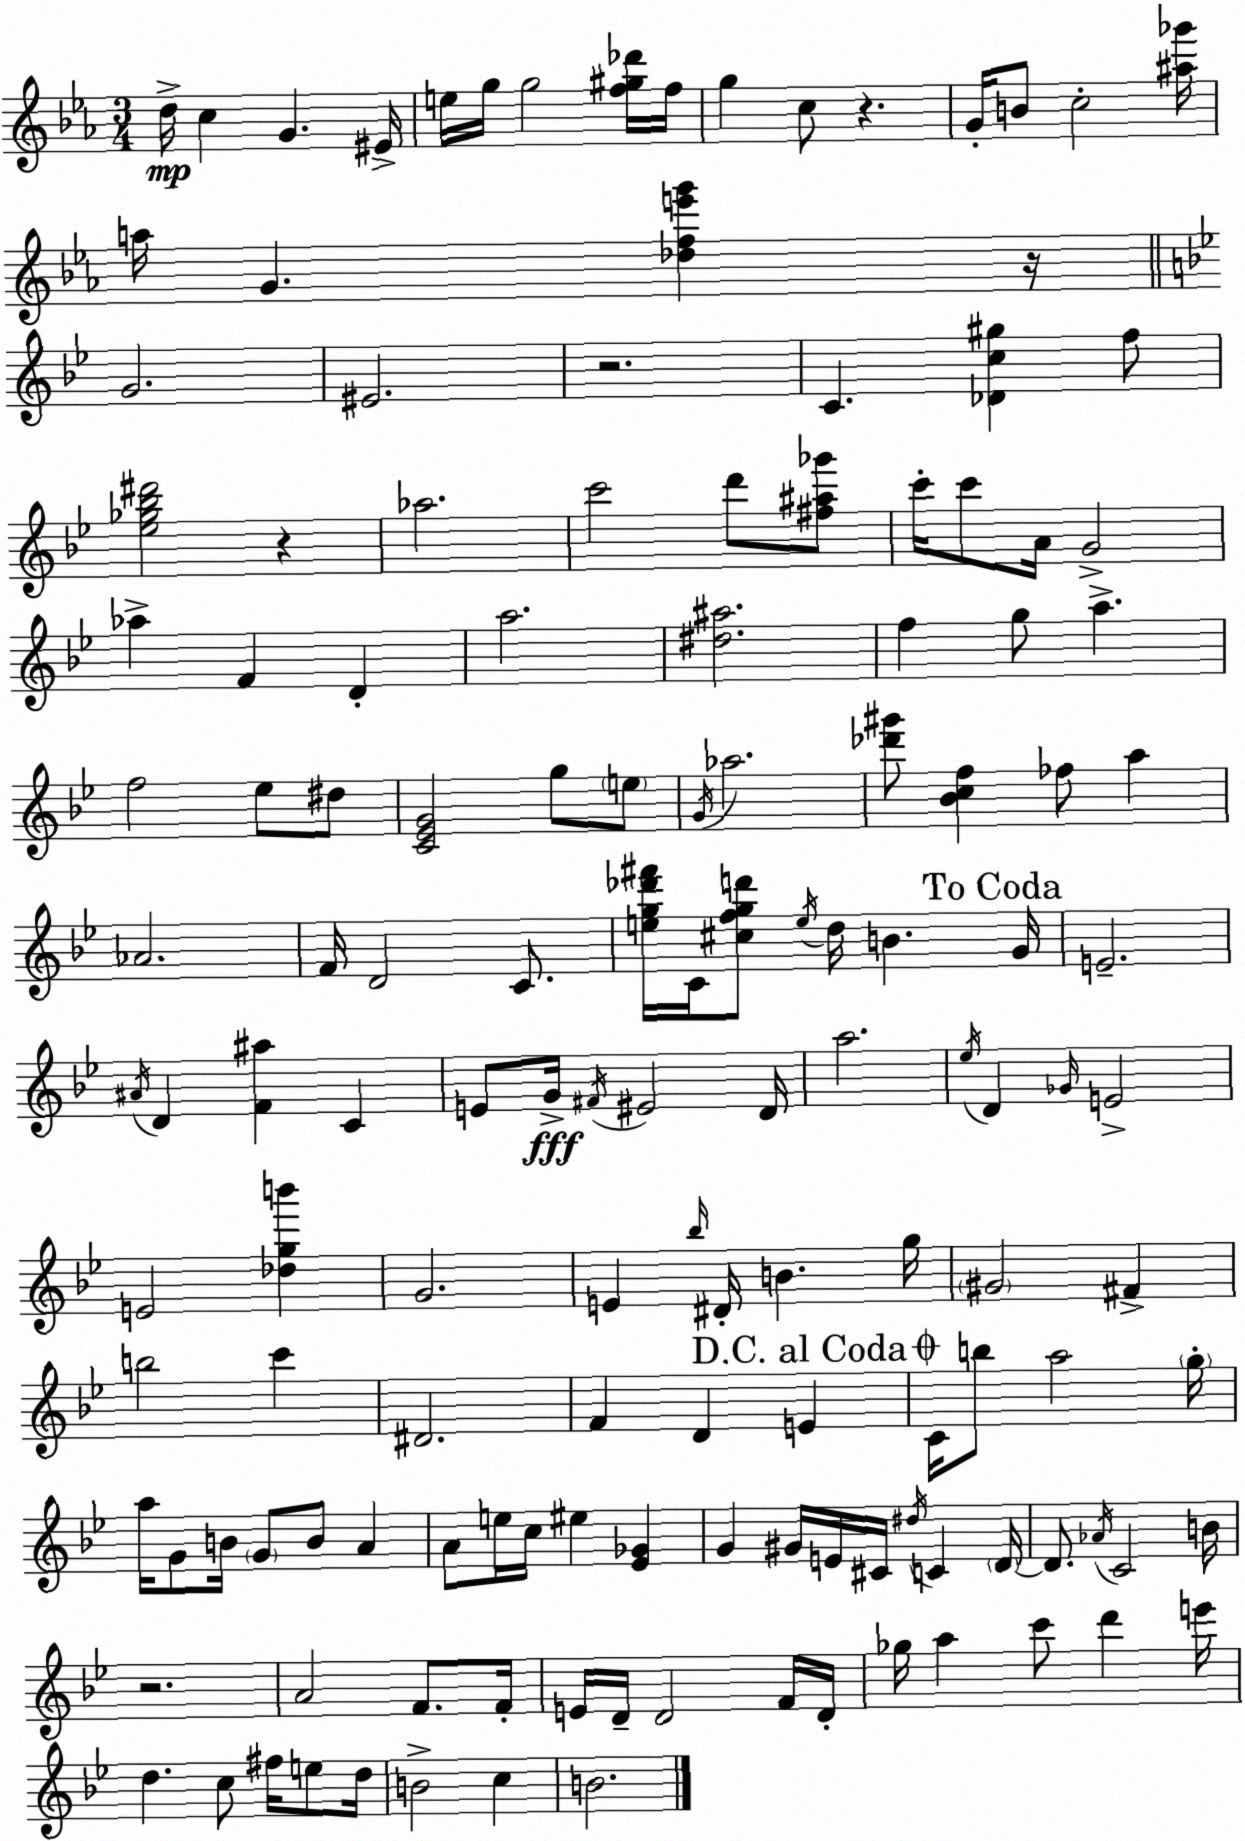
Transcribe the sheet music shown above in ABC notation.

X:1
T:
M:3/4
L:1/8
K:Cm
!mp!!accent!d/2 c2 G3 !accent!^E/2 | =e/2 g/2 g4 [f^g_d']/2 f/2 | g2 c z3 | .G/2 =B .c4 [^a_g']/2 |
=a/2 G3 [_df=e'g']2 z/2 ||
K:Bb
G6 | ^E6 | z6 | C3 [_Dc^g]2 f |
[e_gb^d']4 z2 | _a6 | c'4 d' [^f^a_g'] | .c'/2 c' A/2 !accent!G4 |
!accent!_a2 F2 .D2 | a6 | [^d^a]6 | f2 g !accent!a3 |
f4 e ^d | [CEG]4 g =e | {/G/2} _a6 | [_d'^g'] [Bcf]2 _f a2 |
_A6 | F/2 D4 C3/2 | [=eg_d'^f']/2 C/2 [^c=fg=d'] {/=e/2} =d/2 =B3 G/2 "^To Coda"| !tenuto!=E6 |
{/^A/2} D2 [F^a]2 C2 | =E !fff!!accent!G/2 {/^F/2} ^E4 D/2 | a6 | {/e/2} D2 {_G/2} !accent!=E4 |
=E4 [_dg=b']2 | G6 | =E2 {b/2} .^D/2 =B3 g/2 | ^G4 !accent!^F2 |
=b4 c'2 | ^D6 | F2 D2 =E2 "^D.C. al Coda"| !coda!C/2 =b a4 .g/2 |
a/2 G =B/2 G =B A2 | A =e/2 c/2 ^e2 [_E_G]2 | G2 ^G/2 =E/2 ^C/2 {/^d/2} =C2 =D/2- | D3/2 {/_A/2} C4 =B/2 |
z6 | A4 F3/2 .F/2 | =E/2 !tenuto!D/2 D4 F/2 .D/2 | _g/2 a2 c' d'2 =e'/2 |
d3 c ^f/2 =e d/2 | !accent!=B4 c2 | =B6 |]